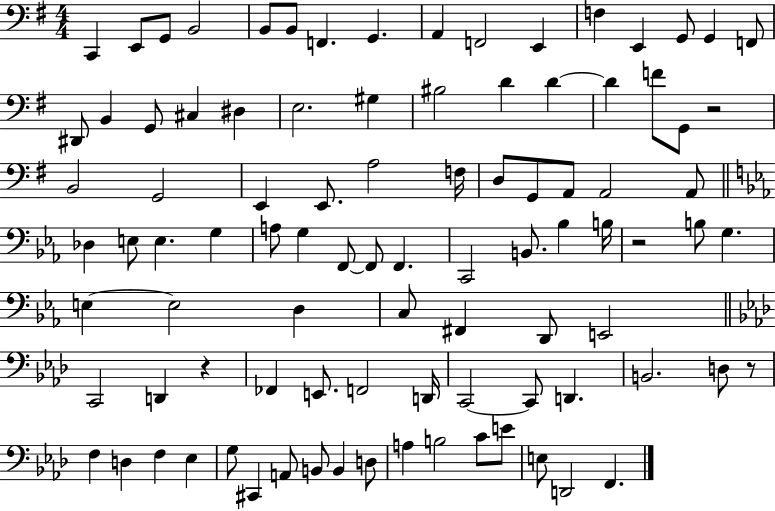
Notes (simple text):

C2/q E2/e G2/e B2/h B2/e B2/e F2/q. G2/q. A2/q F2/h E2/q F3/q E2/q G2/e G2/q F2/e D#2/e B2/q G2/e C#3/q D#3/q E3/h. G#3/q B#3/h D4/q D4/q D4/q F4/e G2/e R/h B2/h G2/h E2/q E2/e. A3/h F3/s D3/e G2/e A2/e A2/h A2/e Db3/q E3/e E3/q. G3/q A3/e G3/q F2/e F2/e F2/q. C2/h B2/e. Bb3/q B3/s R/h B3/e G3/q. E3/q E3/h D3/q C3/e F#2/q D2/e E2/h C2/h D2/q R/q Fb2/q E2/e. F2/h D2/s C2/h C2/e D2/q. B2/h. D3/e R/e F3/q D3/q F3/q Eb3/q G3/e C#2/q A2/e B2/e B2/q D3/e A3/q B3/h C4/e E4/e E3/e D2/h F2/q.